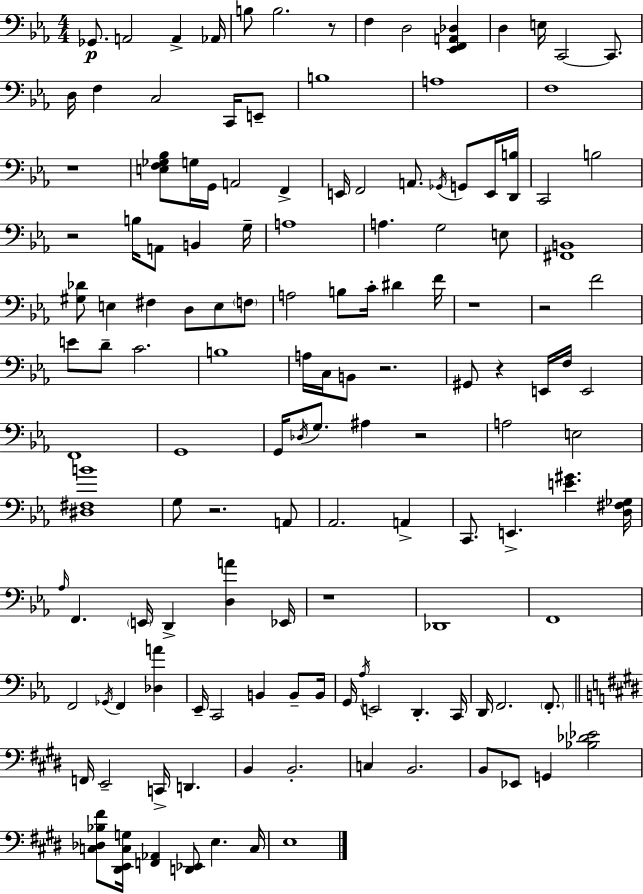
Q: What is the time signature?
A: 4/4